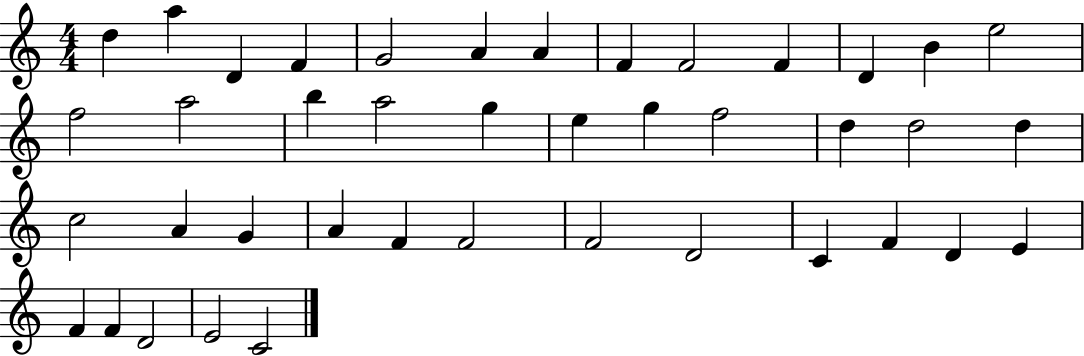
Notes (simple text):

D5/q A5/q D4/q F4/q G4/h A4/q A4/q F4/q F4/h F4/q D4/q B4/q E5/h F5/h A5/h B5/q A5/h G5/q E5/q G5/q F5/h D5/q D5/h D5/q C5/h A4/q G4/q A4/q F4/q F4/h F4/h D4/h C4/q F4/q D4/q E4/q F4/q F4/q D4/h E4/h C4/h